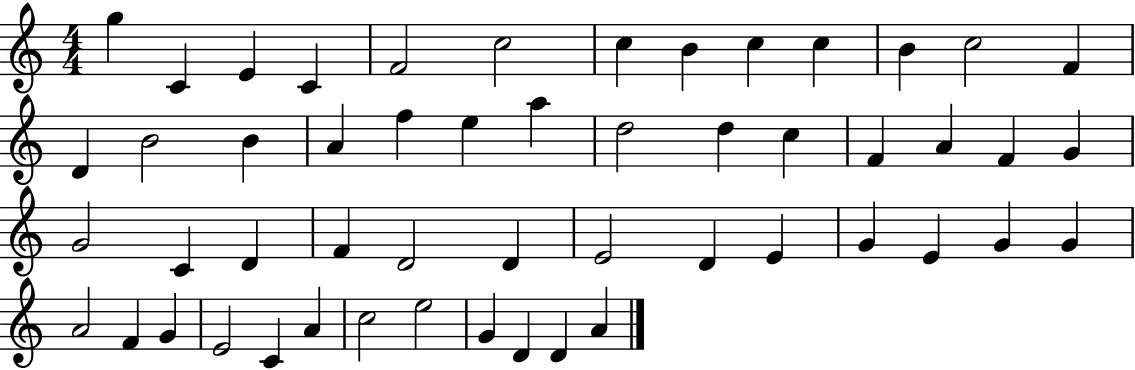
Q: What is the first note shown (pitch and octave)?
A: G5